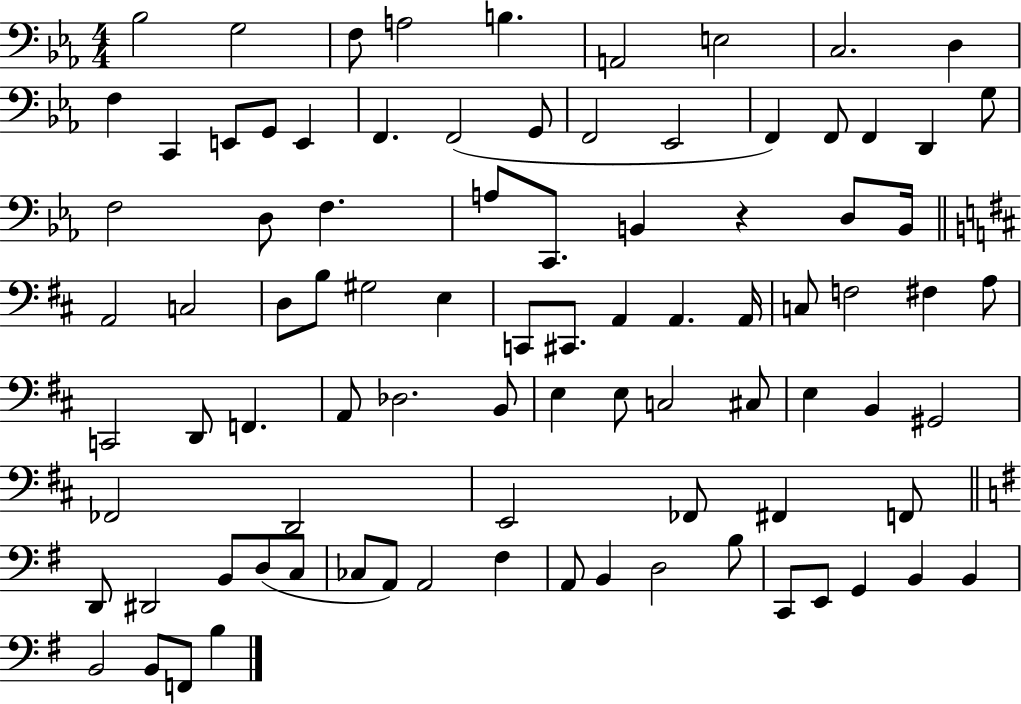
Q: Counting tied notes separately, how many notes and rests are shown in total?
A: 89